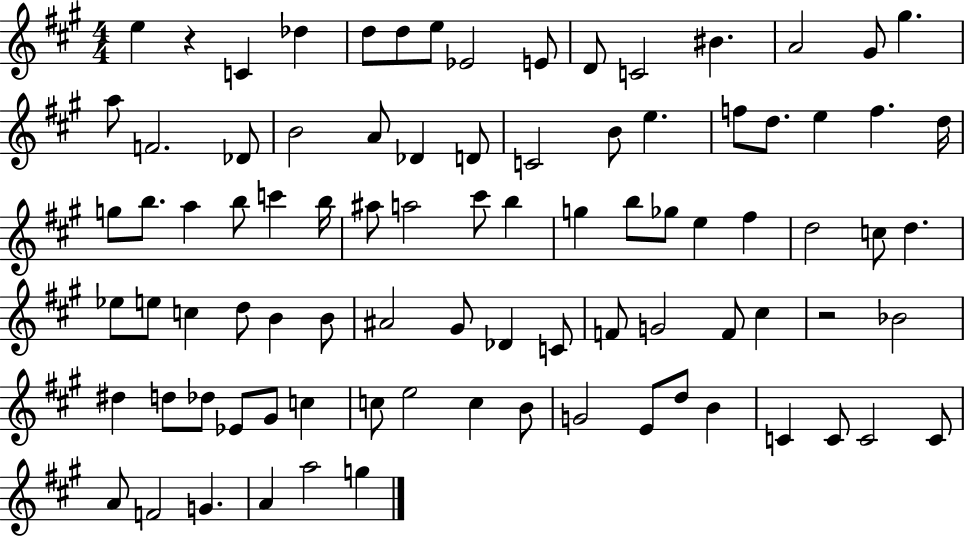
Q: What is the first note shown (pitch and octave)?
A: E5